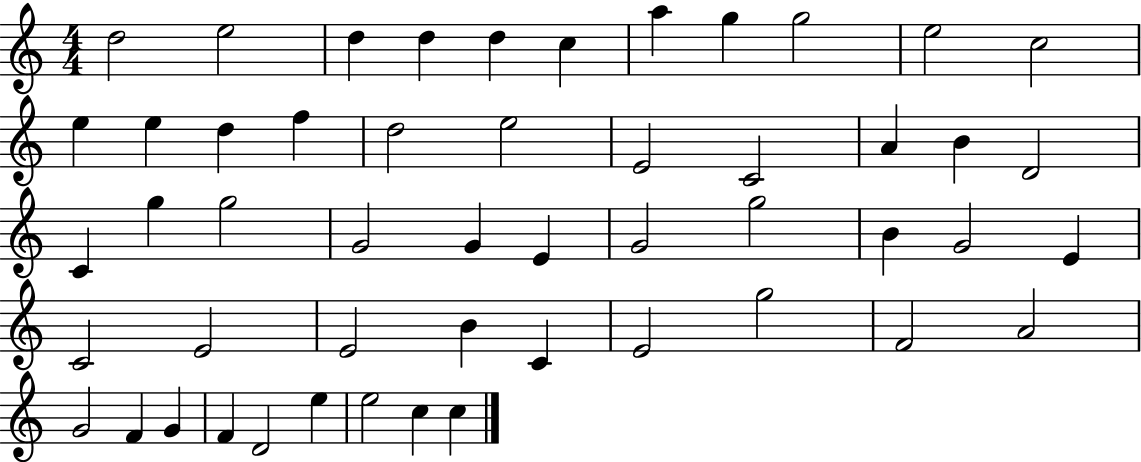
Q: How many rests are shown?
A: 0